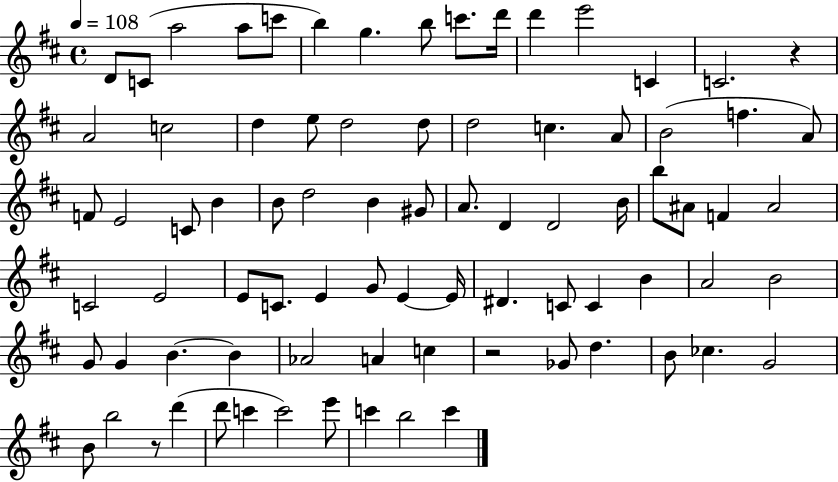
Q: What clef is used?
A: treble